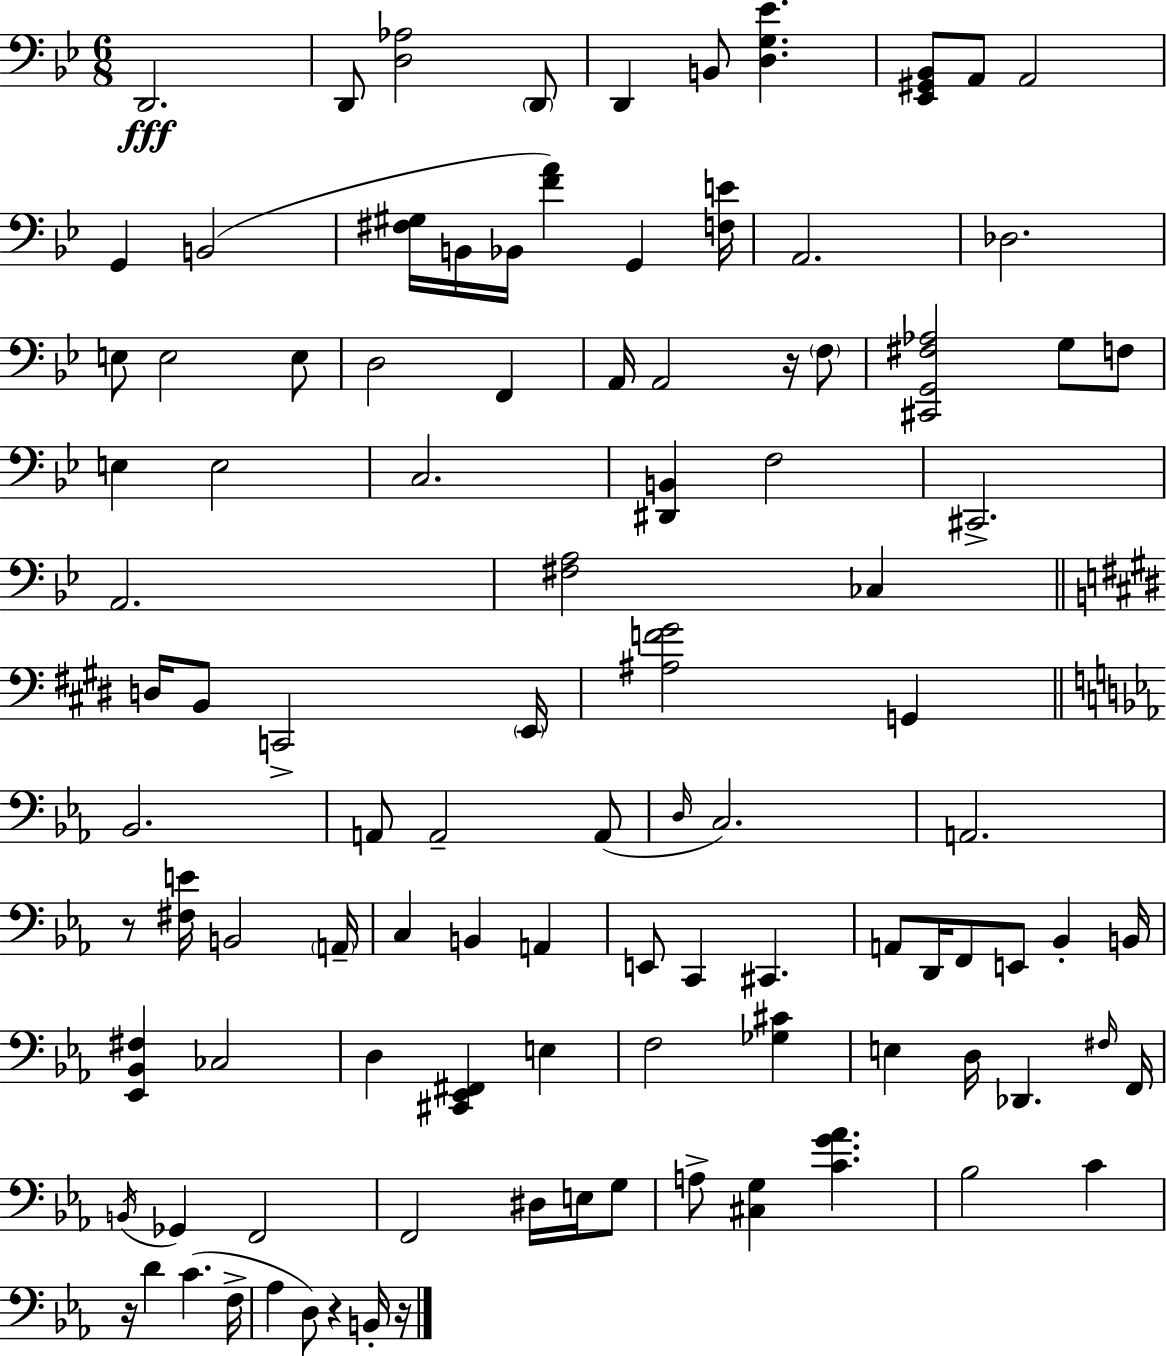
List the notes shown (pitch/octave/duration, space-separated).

D2/h. D2/e [D3,Ab3]/h D2/e D2/q B2/e [D3,G3,Eb4]/q. [Eb2,G#2,Bb2]/e A2/e A2/h G2/q B2/h [F#3,G#3]/s B2/s Bb2/s [F4,A4]/q G2/q [F3,E4]/s A2/h. Db3/h. E3/e E3/h E3/e D3/h F2/q A2/s A2/h R/s F3/e [C#2,G2,F#3,Ab3]/h G3/e F3/e E3/q E3/h C3/h. [D#2,B2]/q F3/h C#2/h. A2/h. [F#3,A3]/h Cb3/q D3/s B2/e C2/h E2/s [A#3,F4,G#4]/h G2/q Bb2/h. A2/e A2/h A2/e {D3/s} C3/h. A2/h. R/e [F#3,E4]/s B2/h A2/s C3/q B2/q A2/q E2/e C2/q C#2/q. A2/e D2/s F2/e E2/e Bb2/q B2/s [Eb2,Bb2,F#3]/q Cb3/h D3/q [C#2,Eb2,F#2]/q E3/q F3/h [Gb3,C#4]/q E3/q D3/s Db2/q. {F#3/s} F2/s {B2/s} Gb2/q F2/h F2/h D#3/s E3/s G3/e A3/e [C#3,G3]/q [C4,G4,Ab4]/q. Bb3/h C4/q R/s D4/q C4/q. F3/s Ab3/q D3/e R/q B2/s R/s